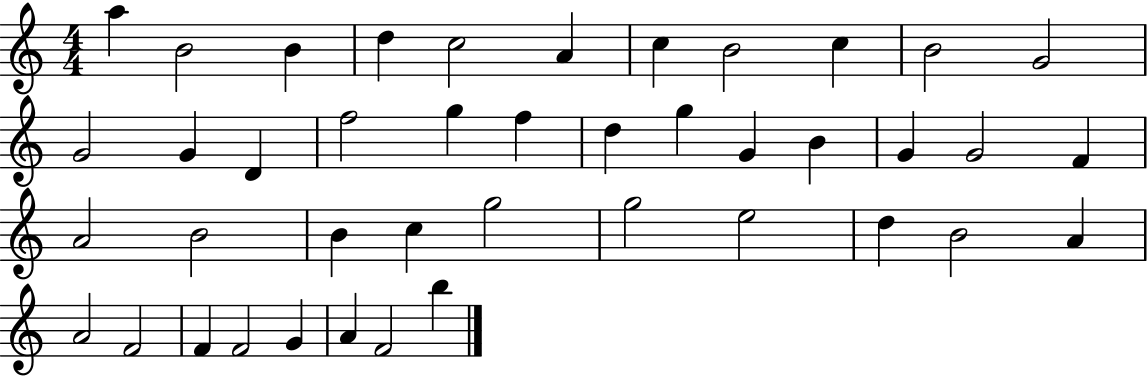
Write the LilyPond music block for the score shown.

{
  \clef treble
  \numericTimeSignature
  \time 4/4
  \key c \major
  a''4 b'2 b'4 | d''4 c''2 a'4 | c''4 b'2 c''4 | b'2 g'2 | \break g'2 g'4 d'4 | f''2 g''4 f''4 | d''4 g''4 g'4 b'4 | g'4 g'2 f'4 | \break a'2 b'2 | b'4 c''4 g''2 | g''2 e''2 | d''4 b'2 a'4 | \break a'2 f'2 | f'4 f'2 g'4 | a'4 f'2 b''4 | \bar "|."
}